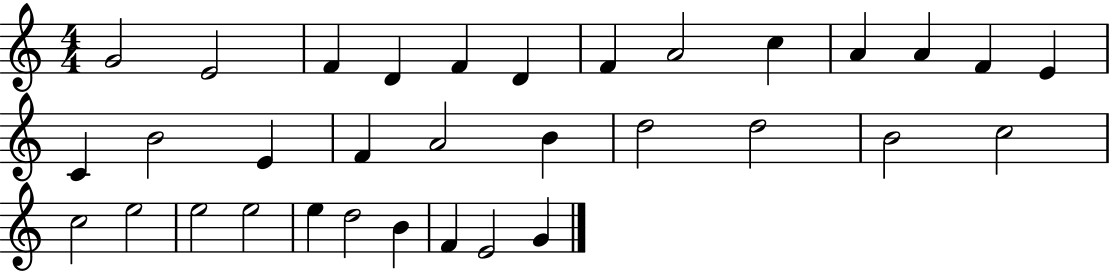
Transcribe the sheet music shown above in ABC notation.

X:1
T:
M:4/4
L:1/8
K:C
G4 E4 | F2 D2 F2 D2 | F2 A4 c2 | A2 A2 F2 E2 |
C2 B4 E2 | F2 A4 B2 | d4 d4 | B4 c4 |
c4 e4 | e4 e4 | e2 d4 B2 | F2 E4 G2 |]